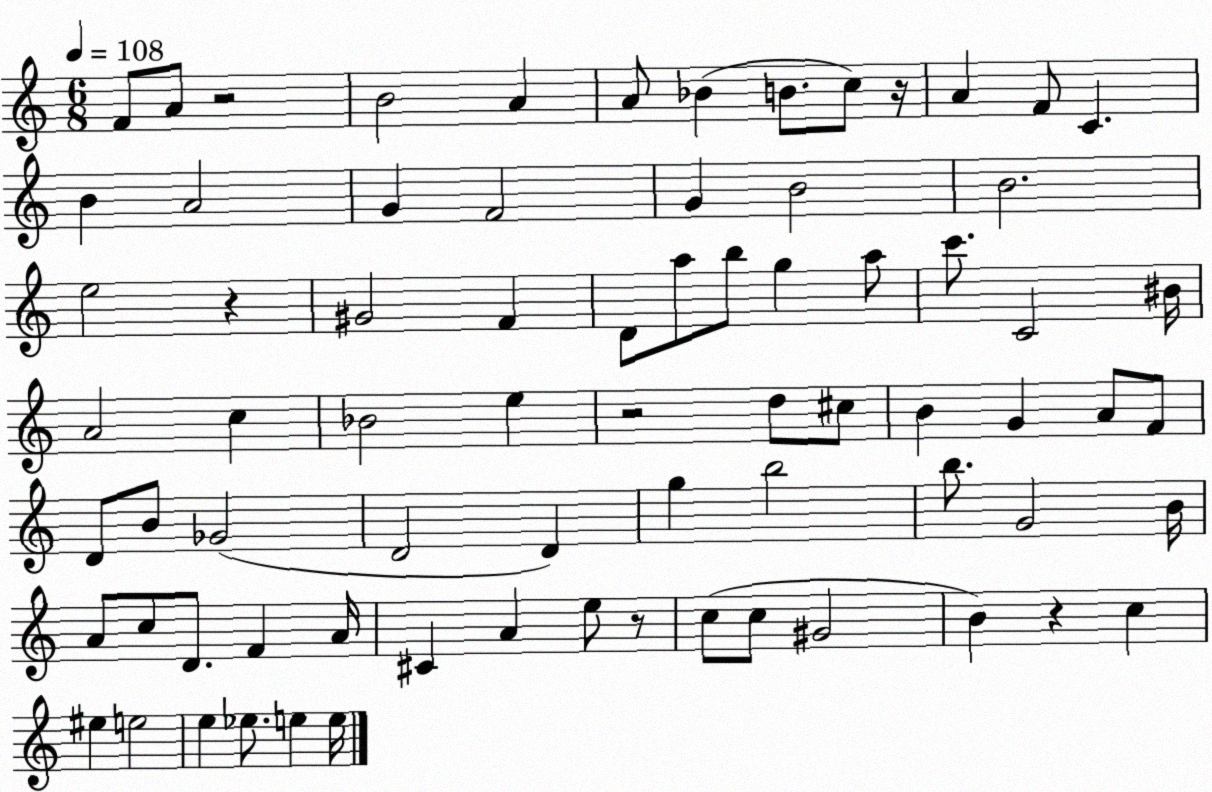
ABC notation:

X:1
T:
M:6/8
L:1/8
Q:1/4=108
K:C
F A z4 | B4 A2 | A (_B2 =B3/2 c) z/2 | A2 F C3 |
B2 A4 | G2 F4 | G2 B4 | B6 |
e4 z2 | ^G4 F2 | D a b g2 a | c'3/2 C4 ^B/2 |
A4 c2 | _B4 e2 | z4 d ^c | B2 G2 A F |
D B (_G4 | D4 D2) | g2 b4 | b3/2 G4 B/2 |
A c D3/2 F2 A/2 | ^C2 A2 e z | (c c ^G4 | B2) z2 c2 |
^e2 =e4 | e2 _e3/2 =e2 =e/2 |]